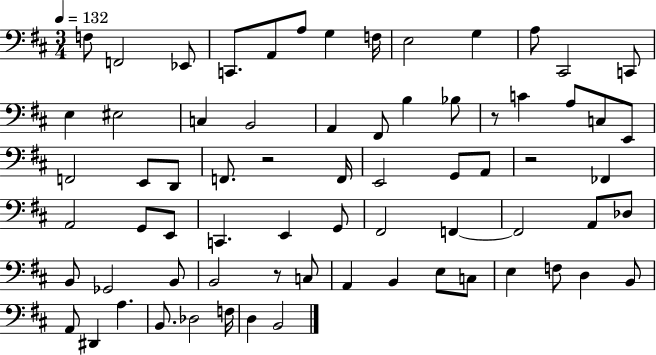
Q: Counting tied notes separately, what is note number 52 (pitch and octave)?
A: B2